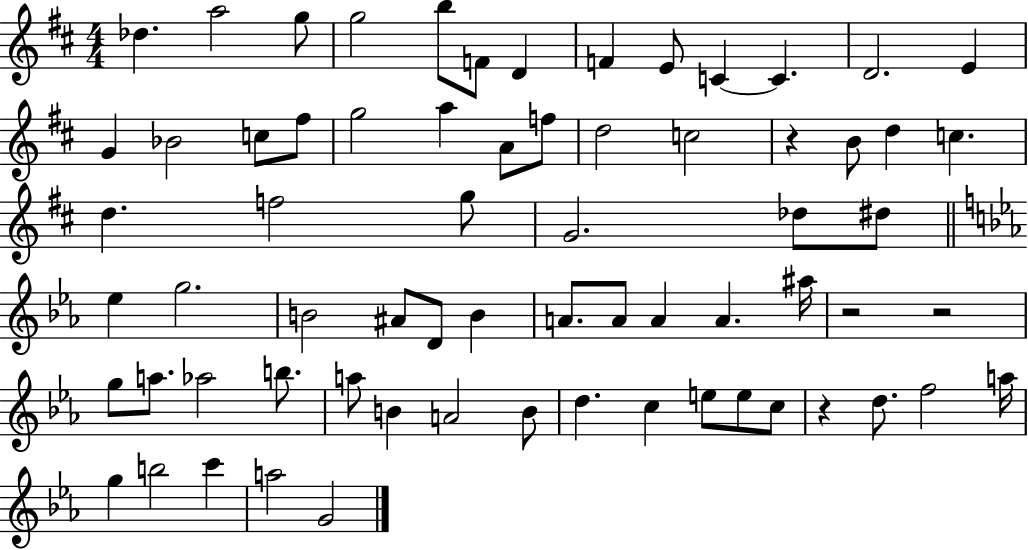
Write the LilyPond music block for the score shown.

{
  \clef treble
  \numericTimeSignature
  \time 4/4
  \key d \major
  des''4. a''2 g''8 | g''2 b''8 f'8 d'4 | f'4 e'8 c'4~ c'4. | d'2. e'4 | \break g'4 bes'2 c''8 fis''8 | g''2 a''4 a'8 f''8 | d''2 c''2 | r4 b'8 d''4 c''4. | \break d''4. f''2 g''8 | g'2. des''8 dis''8 | \bar "||" \break \key ees \major ees''4 g''2. | b'2 ais'8 d'8 b'4 | a'8. a'8 a'4 a'4. ais''16 | r2 r2 | \break g''8 a''8. aes''2 b''8. | a''8 b'4 a'2 b'8 | d''4. c''4 e''8 e''8 c''8 | r4 d''8. f''2 a''16 | \break g''4 b''2 c'''4 | a''2 g'2 | \bar "|."
}